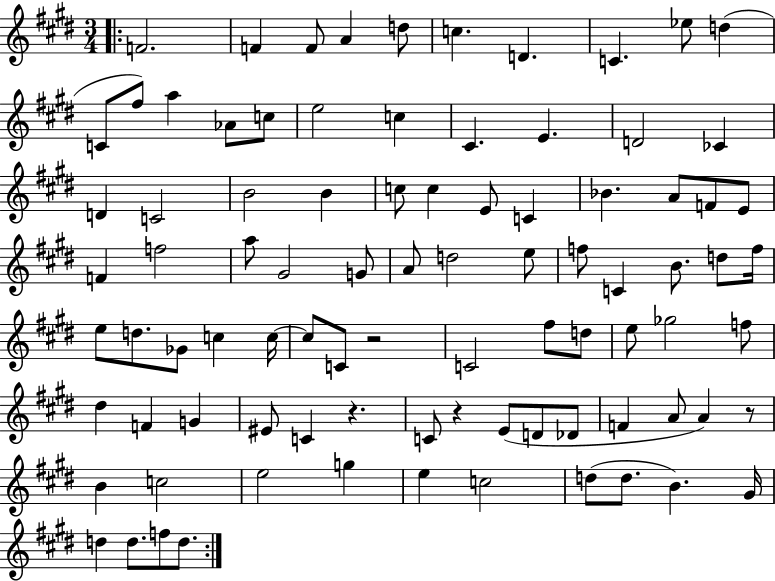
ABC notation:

X:1
T:
M:3/4
L:1/8
K:E
|: =F6 | =F2 =F A2 =d | =c3 =D3 | =C3 _e (=d2 |
=C f) a2 _A =c | e4 =c2 | C3 E3 | =D4 _C2 |
=D2 =C4 | B4 B2 | =c =c2 E =C2 | _B3 A =F E |
=F2 =f4 | a G4 =G | A =d4 e | =f =C2 B3/2 =d =f/2 |
e =d3/2 _G =c2 =c/2- | =c =C z4 | =C4 f =d | e _g4 =f |
d2 =F2 =G2 | ^E =C2 z3 | =C z2 (E =D _D | =F2 A A2) z |
B2 =c4 | e4 =g2 | e2 =c4 | (=d =d3/2 B3) G/2 |
=d2 =d3/2 =f =d3/2 :|